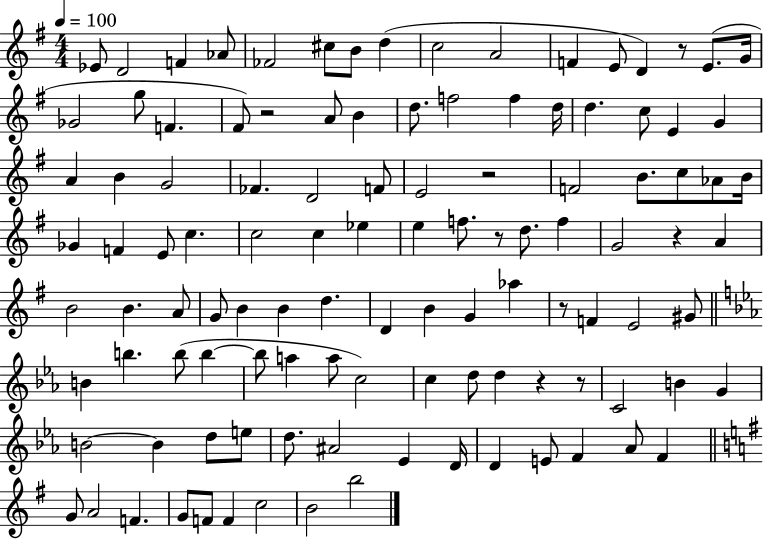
Eb4/e D4/h F4/q Ab4/e Fb4/h C#5/e B4/e D5/q C5/h A4/h F4/q E4/e D4/q R/e E4/e. G4/s Gb4/h G5/e F4/q. F#4/e R/h A4/e B4/q D5/e. F5/h F5/q D5/s D5/q. C5/e E4/q G4/q A4/q B4/q G4/h Fb4/q. D4/h F4/e E4/h R/h F4/h B4/e. C5/e Ab4/e B4/s Gb4/q F4/q E4/e C5/q. C5/h C5/q Eb5/q E5/q F5/e. R/e D5/e. F5/q G4/h R/q A4/q B4/h B4/q. A4/e G4/e B4/q B4/q D5/q. D4/q B4/q G4/q Ab5/q R/e F4/q E4/h G#4/e B4/q B5/q. B5/e B5/q B5/e A5/q A5/e C5/h C5/q D5/e D5/q R/q R/e C4/h B4/q G4/q B4/h B4/q D5/e E5/e D5/e. A#4/h Eb4/q D4/s D4/q E4/e F4/q Ab4/e F4/q G4/e A4/h F4/q. G4/e F4/e F4/q C5/h B4/h B5/h